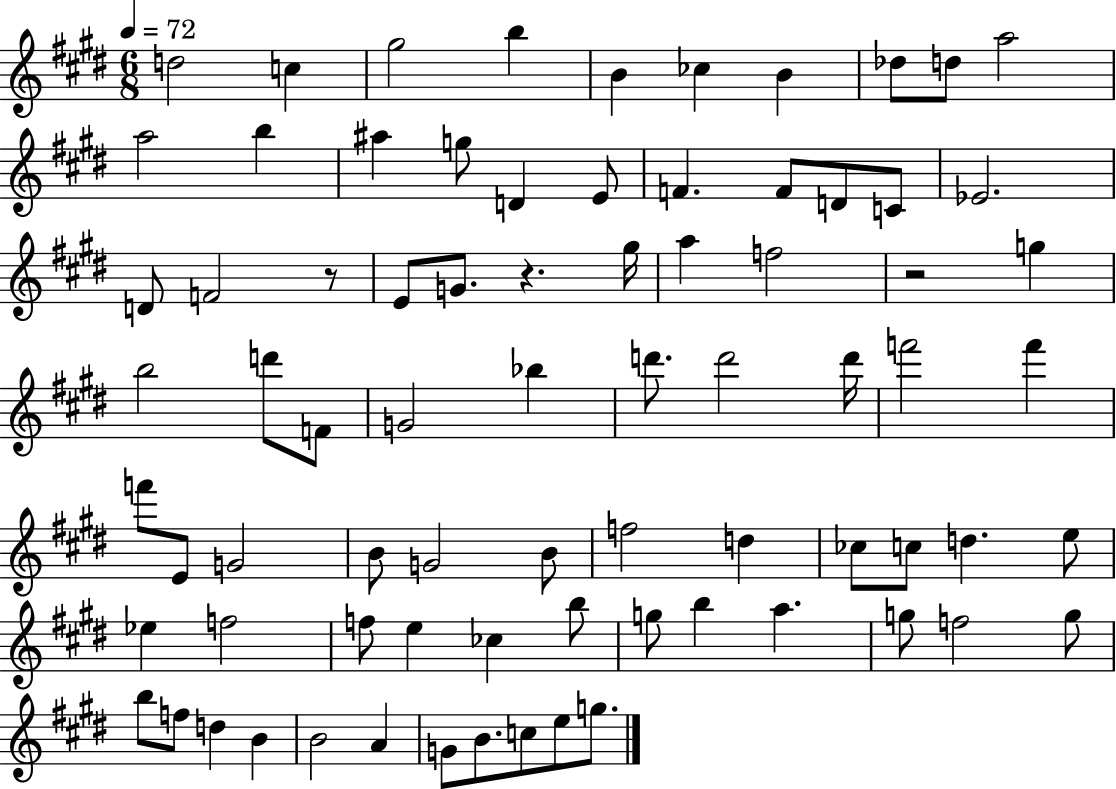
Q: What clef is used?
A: treble